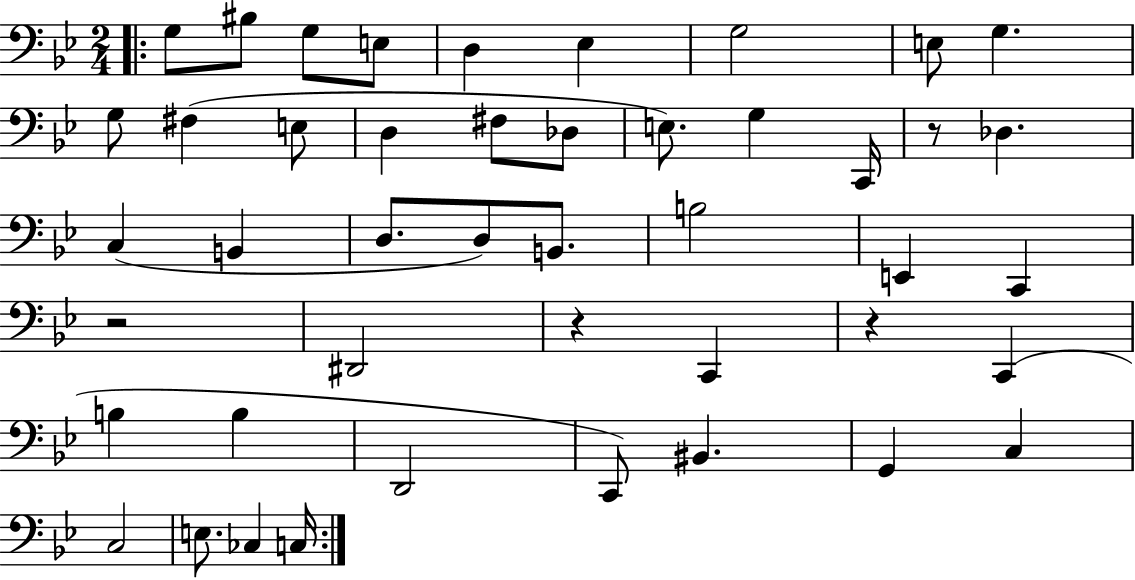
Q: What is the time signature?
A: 2/4